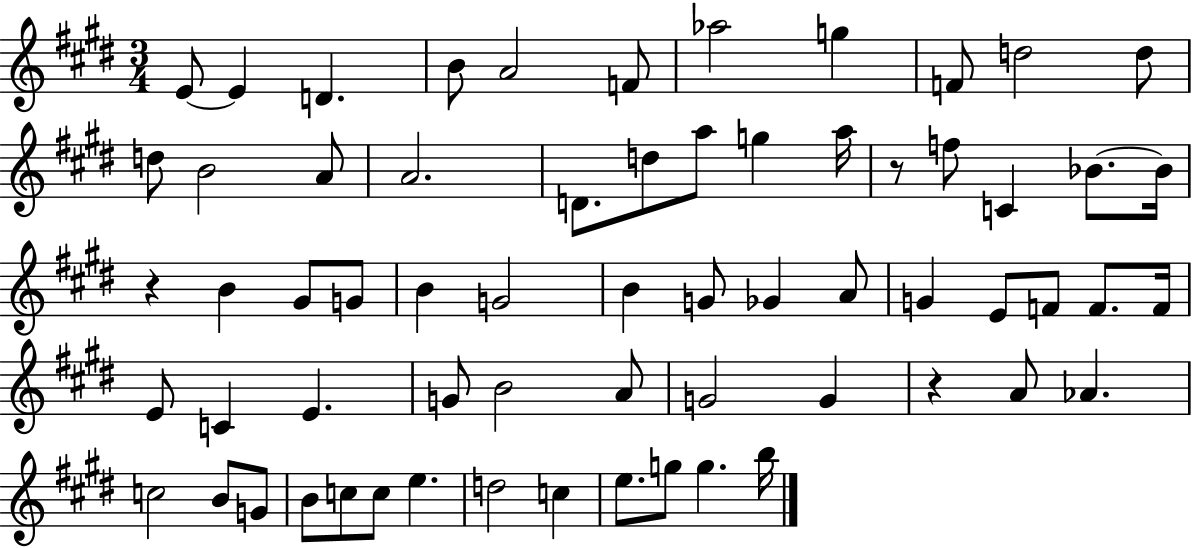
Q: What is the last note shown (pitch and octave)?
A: B5